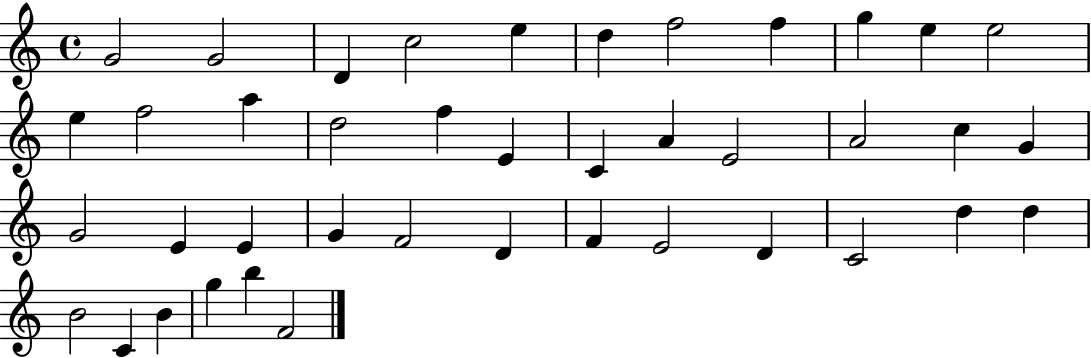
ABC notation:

X:1
T:
M:C
L:1/8
K:C
G4 G4 | D2 c4 e2 | d2 f4 f2 | g2 e2 e4 |
e2 f4 a2 | d4 f2 E2 | C2 A2 E4 | A4 c2 G2 |
G4 E2 E2 | G2 F4 D2 | F2 E4 D2 | C4 d2 d2 |
B4 C2 B2 | g2 b2 F4 |]